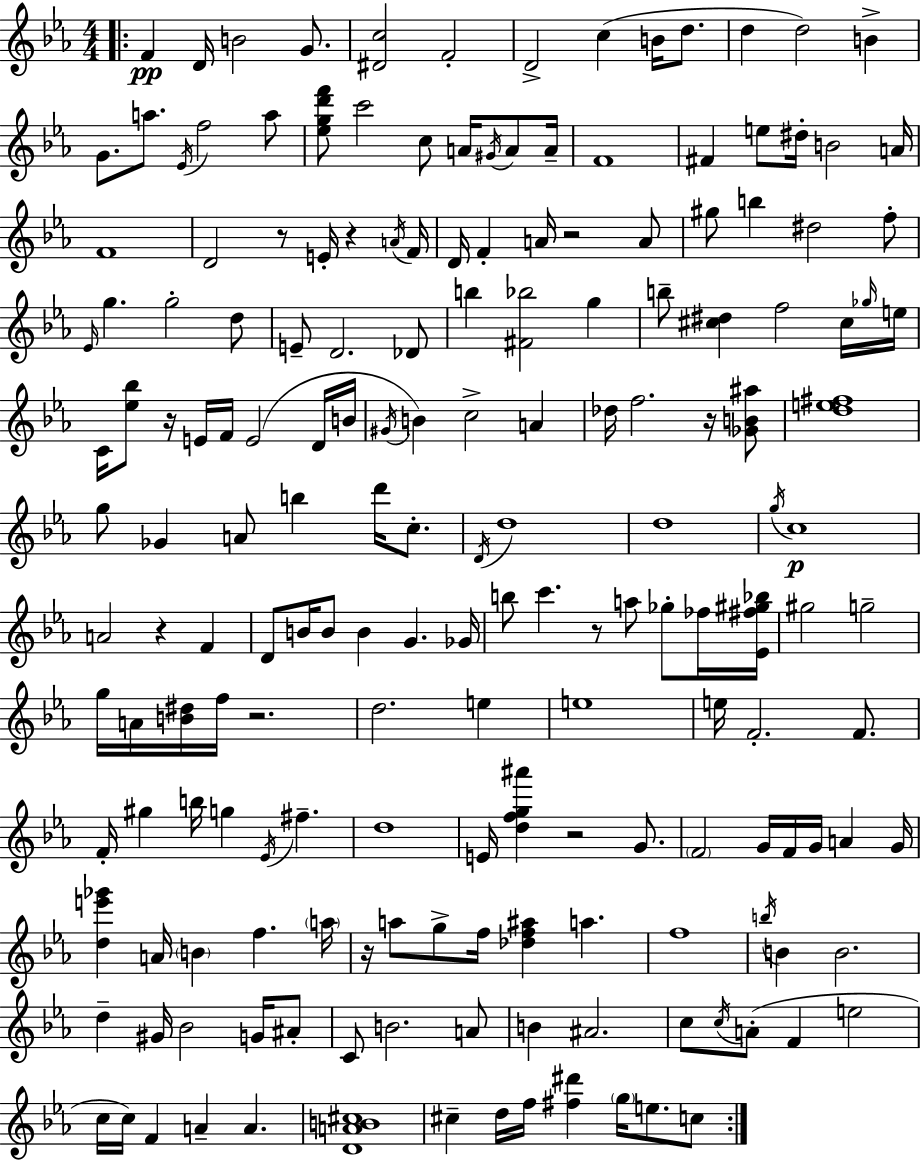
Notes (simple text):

F4/q D4/s B4/h G4/e. [D#4,C5]/h F4/h D4/h C5/q B4/s D5/e. D5/q D5/h B4/q G4/e. A5/e. {Eb4/s} F5/h A5/e [Eb5,G5,D6,F6]/e C6/h C5/e A4/s {G#4/s} A4/e A4/s F4/w F#4/q E5/e D#5/s B4/h A4/s F4/w D4/h R/e E4/s R/q {A4/s} F4/s D4/s F4/q A4/s R/h A4/e G#5/e B5/q D#5/h F5/e {Eb4/s} G5/q. G5/h D5/e E4/e D4/h. Db4/e B5/q [F#4,Bb5]/h G5/q B5/e [C#5,D#5]/q F5/h C#5/s {Gb5/s} E5/s C4/s [Eb5,Bb5]/e R/s E4/s F4/s E4/h D4/s B4/s {G#4/s} B4/q C5/h A4/q Db5/s F5/h. R/s [Gb4,B4,A#5]/e [D5,E5,F#5]/w G5/e Gb4/q A4/e B5/q D6/s C5/e. {D4/s} D5/w D5/w {G5/s} C5/w A4/h R/q F4/q D4/e B4/s B4/e B4/q G4/q. Gb4/s B5/e C6/q. R/e A5/e Gb5/e Fb5/s [Eb4,F#5,G#5,Bb5]/s G#5/h G5/h G5/s A4/s [B4,D#5]/s F5/s R/h. D5/h. E5/q E5/w E5/s F4/h. F4/e. F4/s G#5/q B5/s G5/q {Eb4/s} F#5/q. D5/w E4/s [D5,F5,G5,A#6]/q R/h G4/e. F4/h G4/s F4/s G4/s A4/q G4/s [D5,E6,Gb6]/q A4/s B4/q F5/q. A5/s R/s A5/e G5/e F5/s [Db5,F5,A#5]/q A5/q. F5/w {B5/s} B4/q B4/h. D5/q G#4/s Bb4/h G4/s A#4/e C4/e B4/h. A4/e B4/q A#4/h. C5/e {C5/s} A4/e F4/q E5/h C5/s C5/s F4/q A4/q A4/q. [D4,A4,B4,C#5]/w C#5/q D5/s F5/s [F#5,D#6]/q G5/s E5/e. C5/e